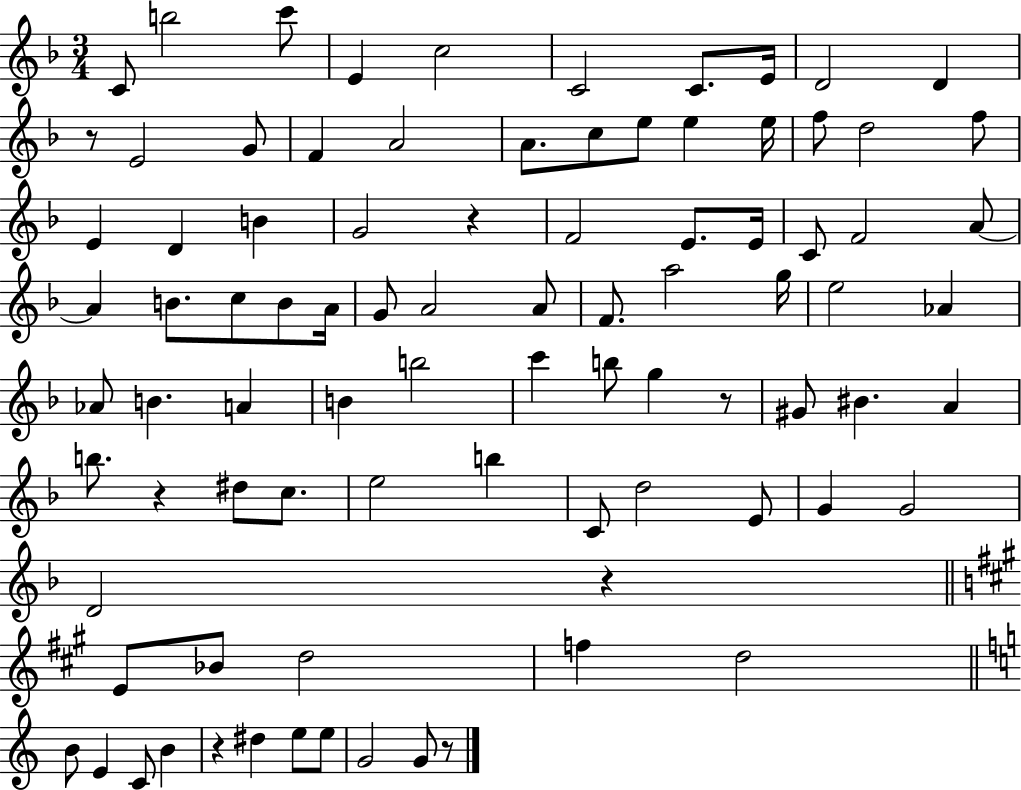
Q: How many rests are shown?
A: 7